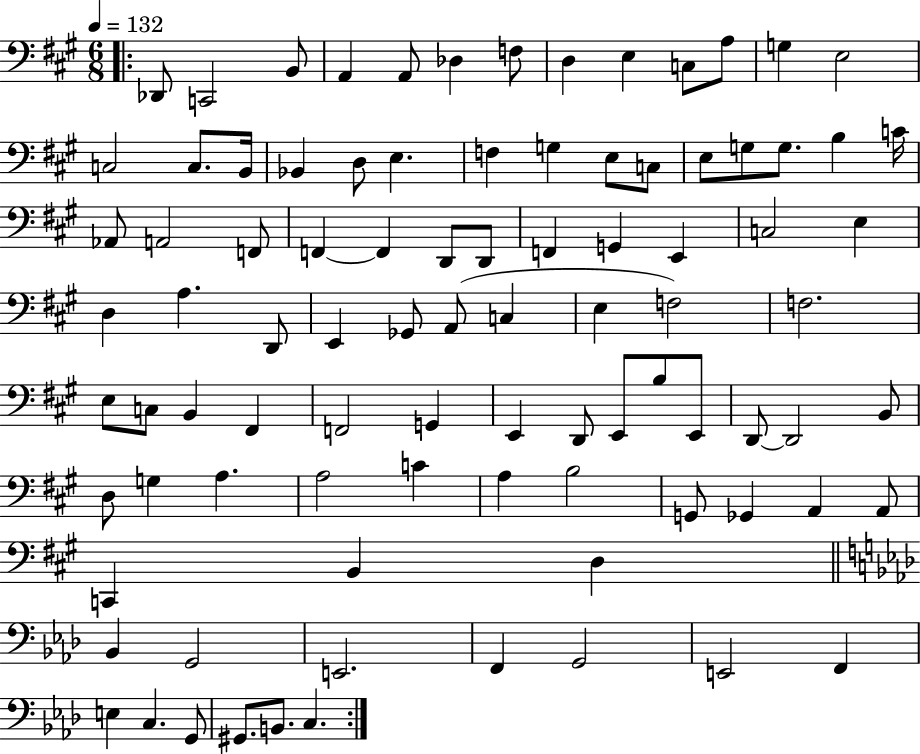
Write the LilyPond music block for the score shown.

{
  \clef bass
  \numericTimeSignature
  \time 6/8
  \key a \major
  \tempo 4 = 132
  \repeat volta 2 { \bar ".|:" des,8 c,2 b,8 | a,4 a,8 des4 f8 | d4 e4 c8 a8 | g4 e2 | \break c2 c8. b,16 | bes,4 d8 e4. | f4 g4 e8 c8 | e8 g8 g8. b4 c'16 | \break aes,8 a,2 f,8 | f,4~ f,4 d,8 d,8 | f,4 g,4 e,4 | c2 e4 | \break d4 a4. d,8 | e,4 ges,8 a,8( c4 | e4 f2) | f2. | \break e8 c8 b,4 fis,4 | f,2 g,4 | e,4 d,8 e,8 b8 e,8 | d,8~ d,2 b,8 | \break d8 g4 a4. | a2 c'4 | a4 b2 | g,8 ges,4 a,4 a,8 | \break c,4 b,4 d4 | \bar "||" \break \key f \minor bes,4 g,2 | e,2. | f,4 g,2 | e,2 f,4 | \break e4 c4. g,8 | gis,8. b,8. c4. | }
}